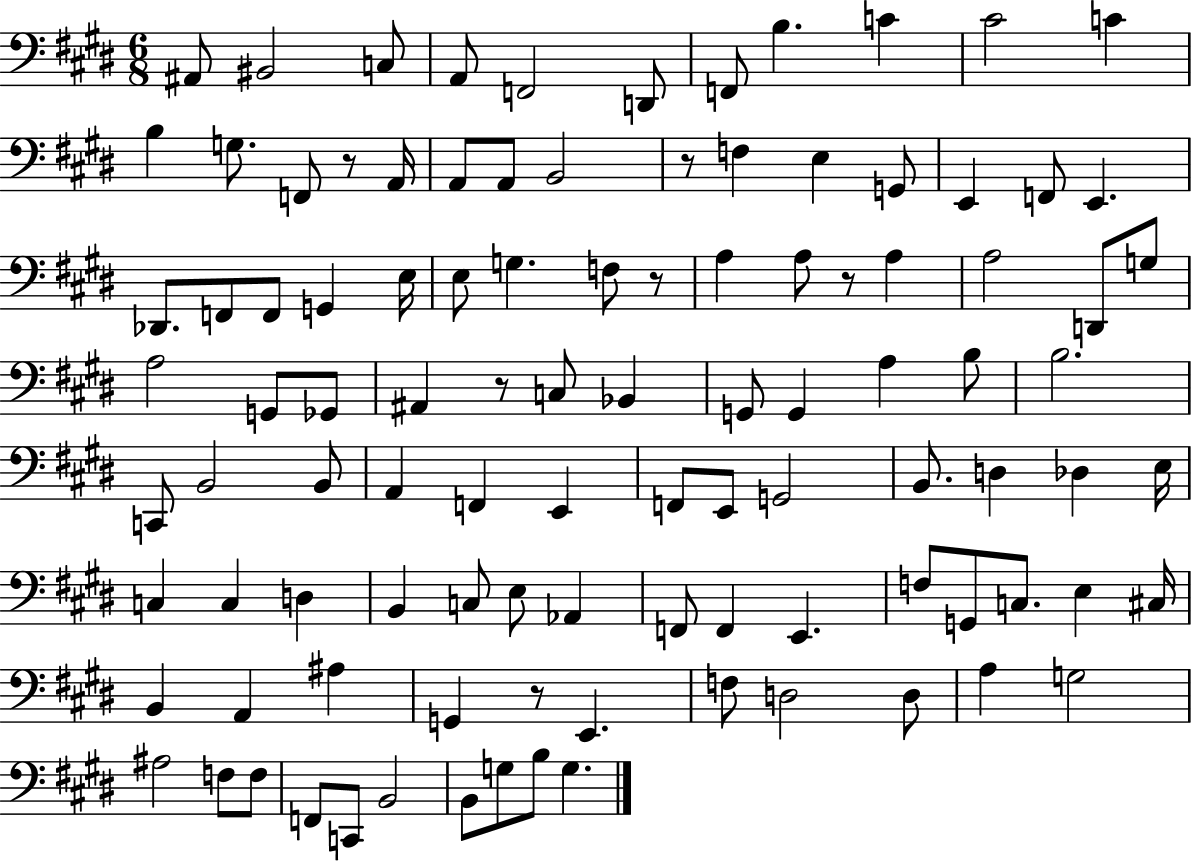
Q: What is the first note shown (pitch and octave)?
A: A#2